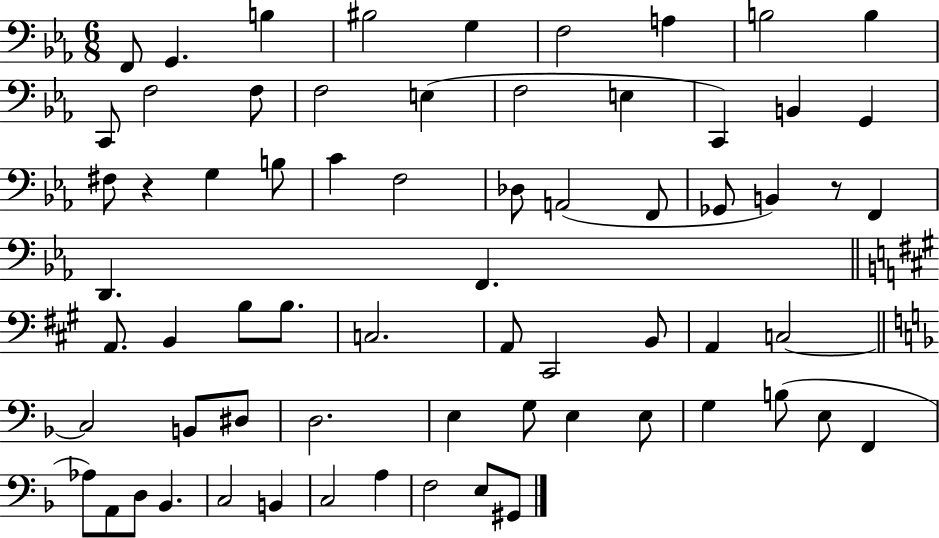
F2/e G2/q. B3/q B#3/h G3/q F3/h A3/q B3/h B3/q C2/e F3/h F3/e F3/h E3/q F3/h E3/q C2/q B2/q G2/q F#3/e R/q G3/q B3/e C4/q F3/h Db3/e A2/h F2/e Gb2/e B2/q R/e F2/q D2/q. F2/q. A2/e. B2/q B3/e B3/e. C3/h. A2/e C#2/h B2/e A2/q C3/h C3/h B2/e D#3/e D3/h. E3/q G3/e E3/q E3/e G3/q B3/e E3/e F2/q Ab3/e A2/e D3/e Bb2/q. C3/h B2/q C3/h A3/q F3/h E3/e G#2/e